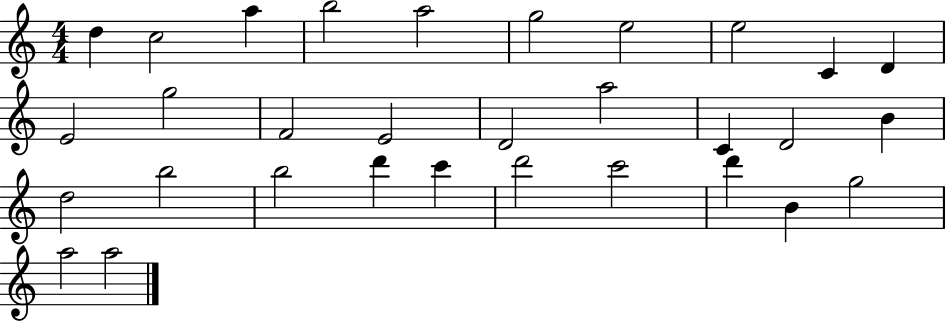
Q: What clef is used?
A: treble